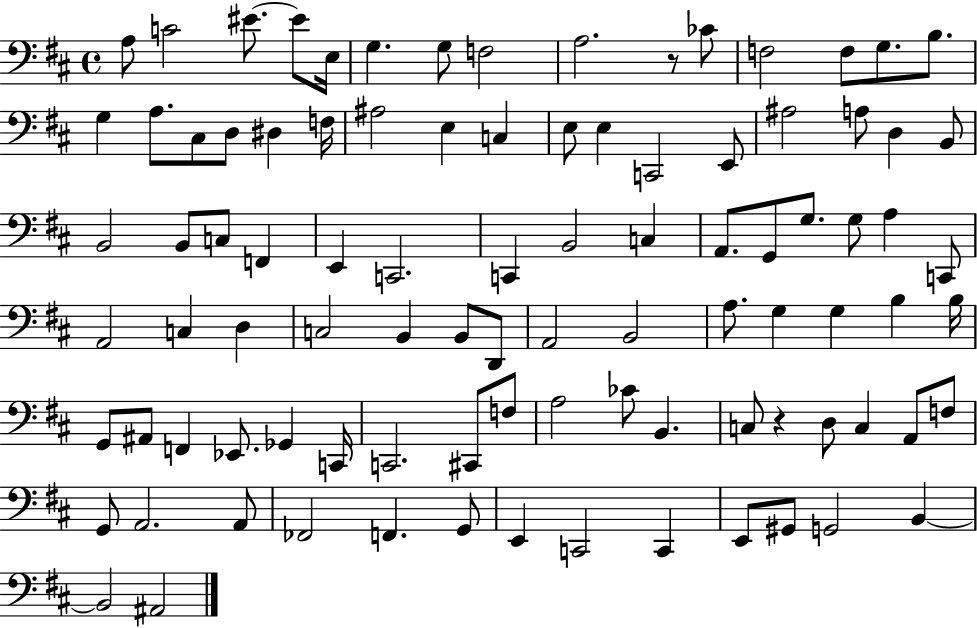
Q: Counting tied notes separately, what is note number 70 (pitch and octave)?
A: A3